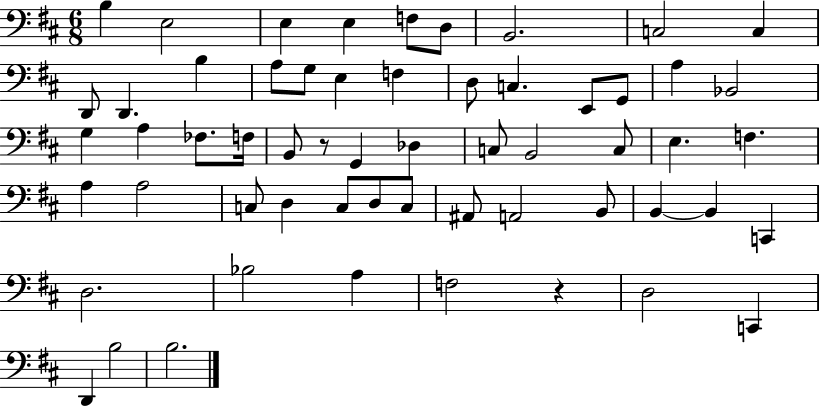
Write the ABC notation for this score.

X:1
T:
M:6/8
L:1/8
K:D clef=bass
B,2 E,4 | E,2 E,2 =F, D, | B,,6 | =C,4 =C,2 |
D,, D,,3 B,2 | A, G, E,2 =F,2 | D, =C,3 E,, G,, | A,2 _B,,4 |
G,2 A,2 _F,3/2 =F,/2 | B,, z G,,2 _D,2 | =C, B,,4 =C, | E,3 =F,3 |
A,2 A,4 | =C, D,2 =C, D, =C, | ^A,, =A,,4 B,, | B,,2- B,,2 =C,,2 |
D,6 | _B,4 A,2 | =F,4 z2 | D,4 =C,,2 |
D,,2 B,4 | B,6 |]